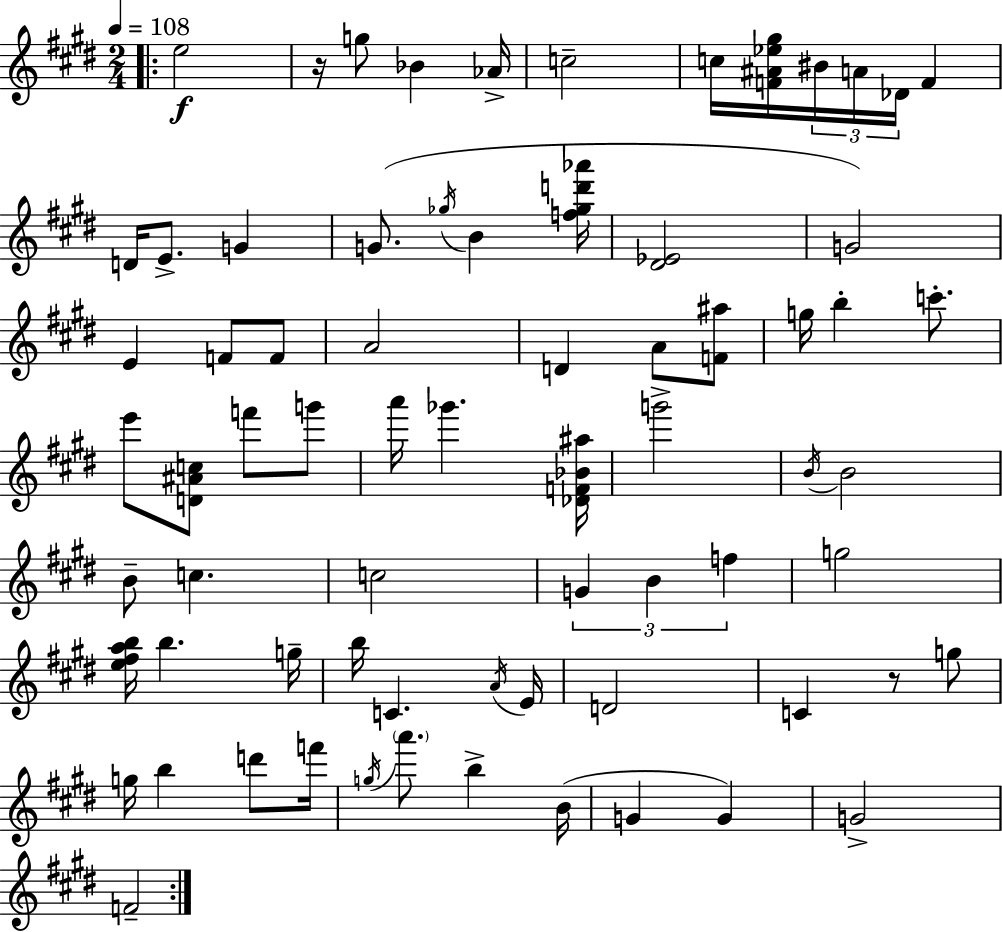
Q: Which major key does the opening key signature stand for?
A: E major